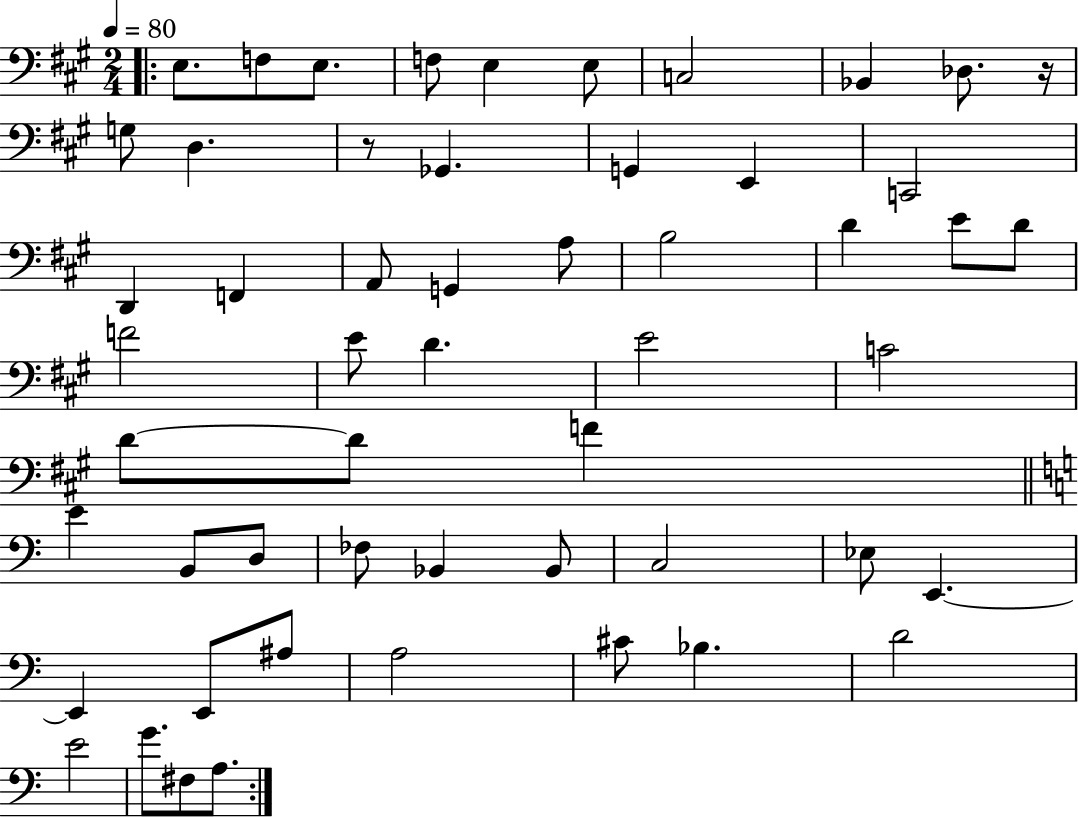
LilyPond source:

{
  \clef bass
  \numericTimeSignature
  \time 2/4
  \key a \major
  \tempo 4 = 80
  \repeat volta 2 { \bar ".|:" e8. f8 e8. | f8 e4 e8 | c2 | bes,4 des8. r16 | \break g8 d4. | r8 ges,4. | g,4 e,4 | c,2 | \break d,4 f,4 | a,8 g,4 a8 | b2 | d'4 e'8 d'8 | \break f'2 | e'8 d'4. | e'2 | c'2 | \break d'8~ d'8 f'4 | \bar "||" \break \key c \major e'4 b,8 d8 | fes8 bes,4 bes,8 | c2 | ees8 e,4.~ | \break e,4 e,8 ais8 | a2 | cis'8 bes4. | d'2 | \break e'2 | g'8. fis8 a8. | }
}